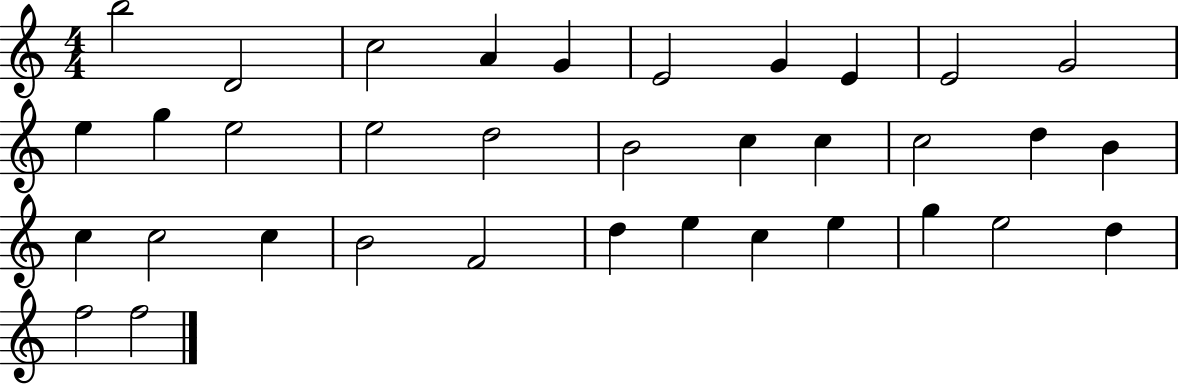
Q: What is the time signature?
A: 4/4